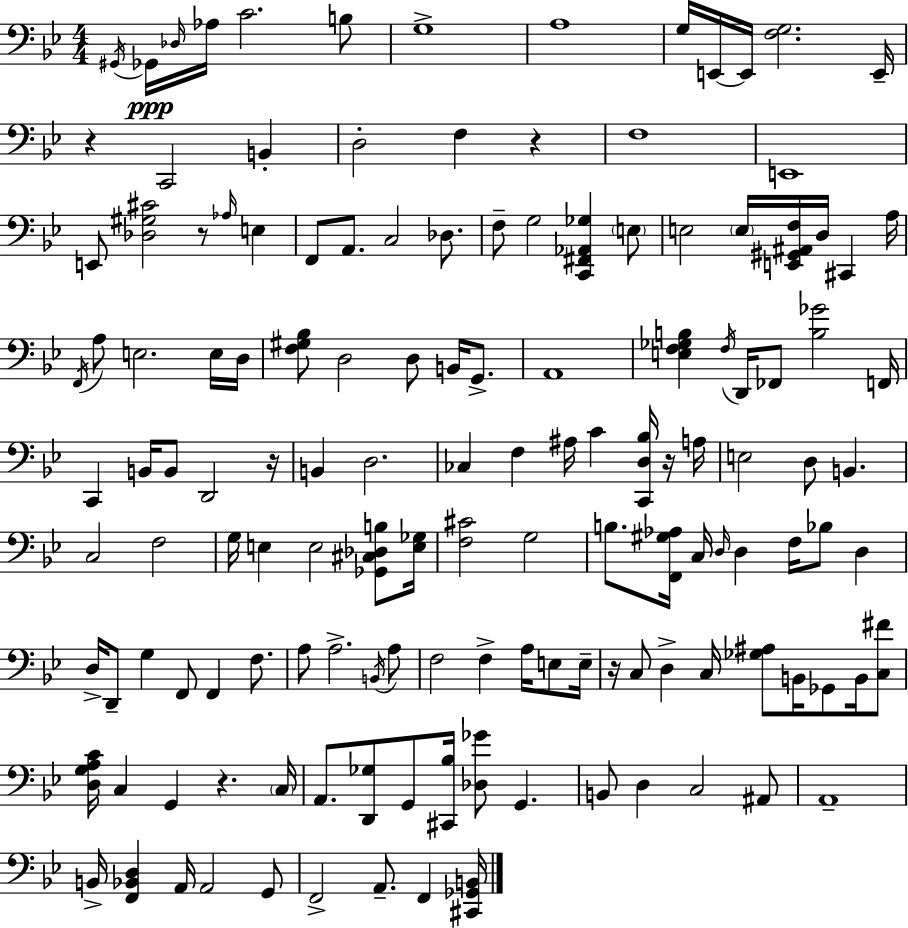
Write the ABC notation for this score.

X:1
T:
M:4/4
L:1/8
K:Bb clef=bass
{/^G,,/2} !ppp!_G,,/2 {_D,/2} _A,/2 C6 =B, | !accent!G,8 | A,8 | G,/2 =E,,/2- =E,,/2 [F,G,]6 !tenuto!=E,,/2 |
z2 C,,4 .=B,,2 | .D,4 F,2 z2 | F,8 | =E,,8 |
=E,, [_D,^G,^C]4 z {_A,/2} =E,2 | F,, A,,3/2 C,4 _D,3/2 | !tenuto!F, G,4 [C,,^F,,_A,,_G,]2 =E, | =E,4 =E,/2 [=E,,^G,,^A,,F,]/2 D,/2 ^C,,2 =A,/2 |
{/F,,/2} A, =E,6 =E,/2 D,/2 | [F,^G,B,] D,4 D, =B,,/2 !accent!=G,,3/2 | A,,8 | [=E,F,_G,=B,]2 {/F,/2} D,,/2 _F,, [=B,_G]4 =F,,/2 |
C,,2 =B,,/2 =B,, D,,4 z/2 | =B,,2 D,6 | _C,2 F,2 ^A,/2 =C2 [=C,,D,B,]/2 z/2 =A,/2 | =E,4 D, =B,,3 |
C,4 F,4 | G,/2 =E,2 =E,4 [_G,,^C,_D,=B,] [=E,_G,]/2 | [F,^C]4 G,4 | =B,3/2 [F,,^G,_A,]/2 C,/2 {D,/2} D,2 F,/2 _B, D,2 |
!accent!D,/2 !tenuto!D,, G,2 F,, F,,2 F,3/2 | A, !accent!A,6 {/=B,,/2} A, | F,4 !accent!F,2 A,/2 =E, !tenuto!=E,/2 | z/2 C, !accent!D,2 C,/2 [_G,^A,] =B,,/2 _G,, =B,,/2 [C,^F] |
[D,G,A,C]/2 C,2 G,,2 z3 C,/2 | A,,3/2 [D,,_G,] =G,, [^C,,B,]/2 [_D,_G] =G,,3 | =B,, D,2 C,4 ^A,, | !tenuto!A,,8 |
!accent!=B,,/2 [F,,_B,,D,]2 A,,/2 A,,4 G,, | !accent!F,,4 !tenuto!A,,3/2 F,,2 [^C,,_G,,=B,,]/2 |]